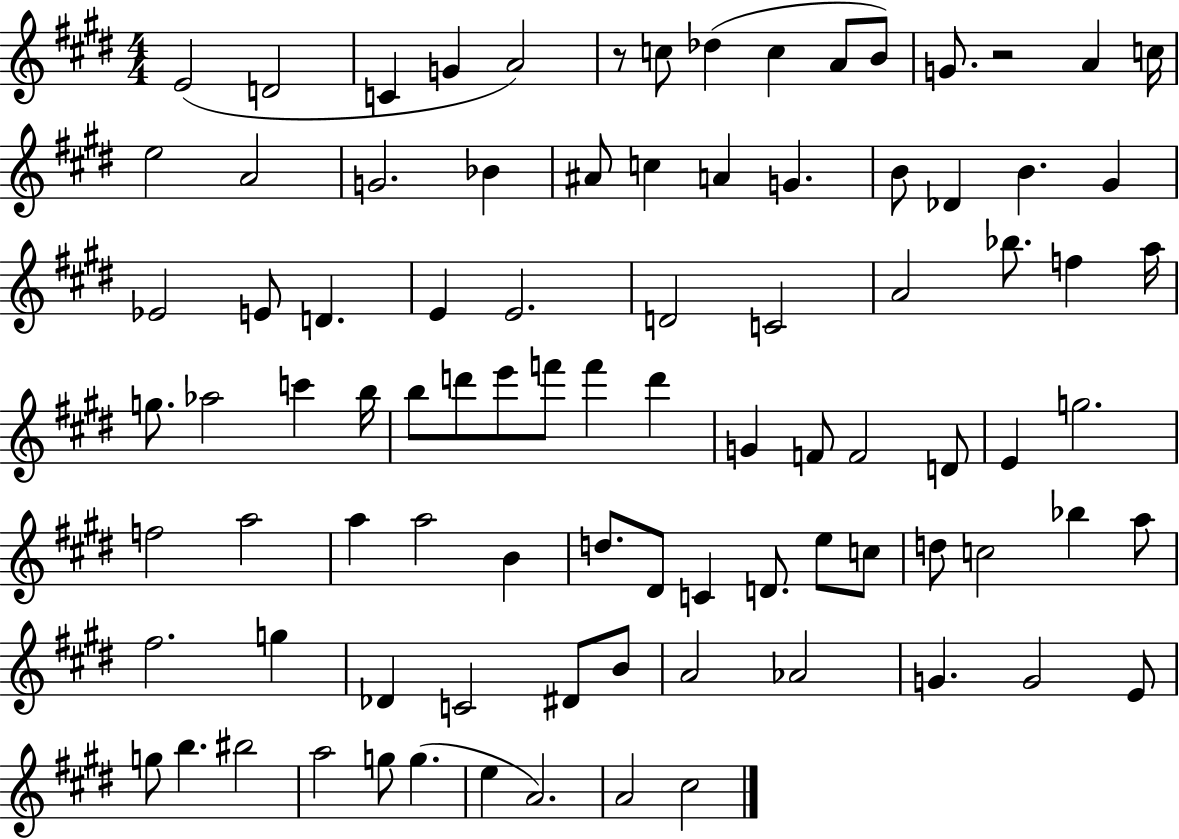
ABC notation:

X:1
T:
M:4/4
L:1/8
K:E
(E4 =D4 | =C2 =G2 A4) | z =c (_d2 =c2 A B) | =G3/2 z4 A2 =c/2 |
e4 A4 | =G6 _B2 | ^A =c2 =A2 =G3 | B _D2 B3 G2 |
_E4 =E =D3 | E2 E6 | =D4 =C4 | A4 _b3/2 =f2 a/2 |
=g3/2 _a4 =c'2 b/2 | b =d' e' =f' =f'2 =d'2 | =G2 =F =F4 =D | E2 =g6 |
=f4 a4 | a2 a4 B2 | =d3/2 ^D =C2 =D3/2 e =c | =d =c4 _b2 a |
f6 =g2 | _D2 =C4 ^D B | A4 _A4 | =G3 =G4 E |
=g b3 ^b4 | a4 =g (=g3 | e2 A6) | A4 c4 |]